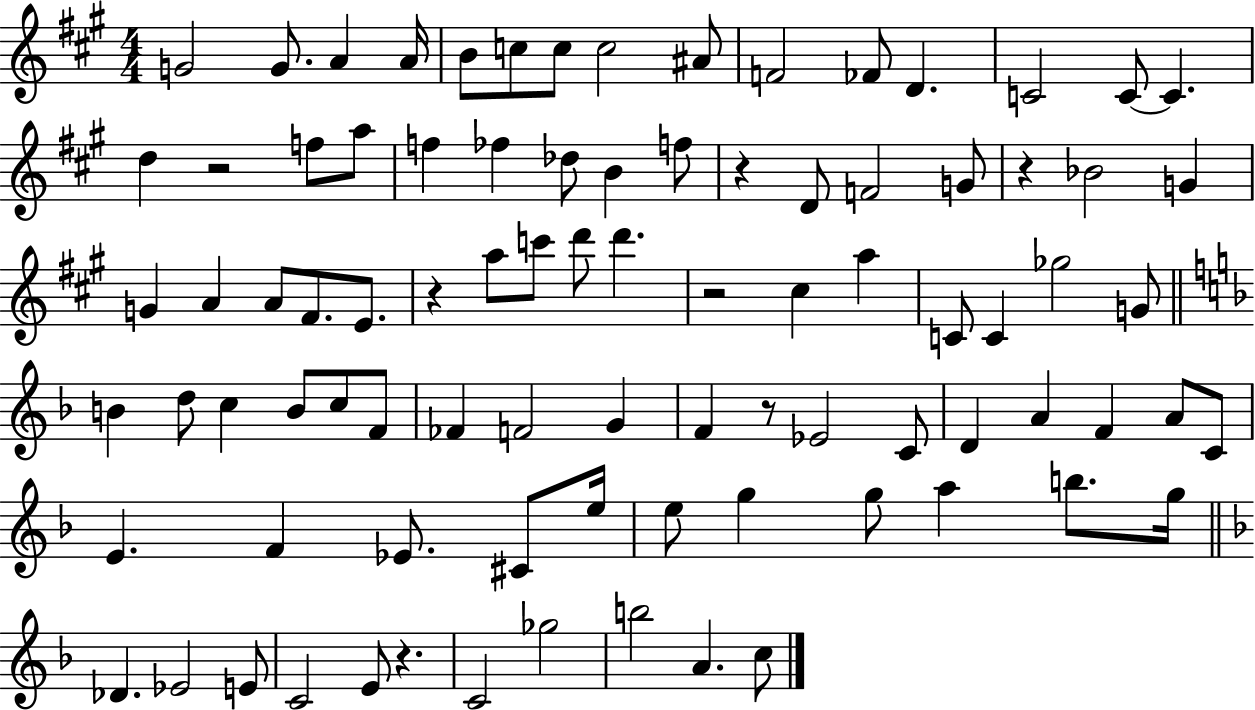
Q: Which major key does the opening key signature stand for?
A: A major